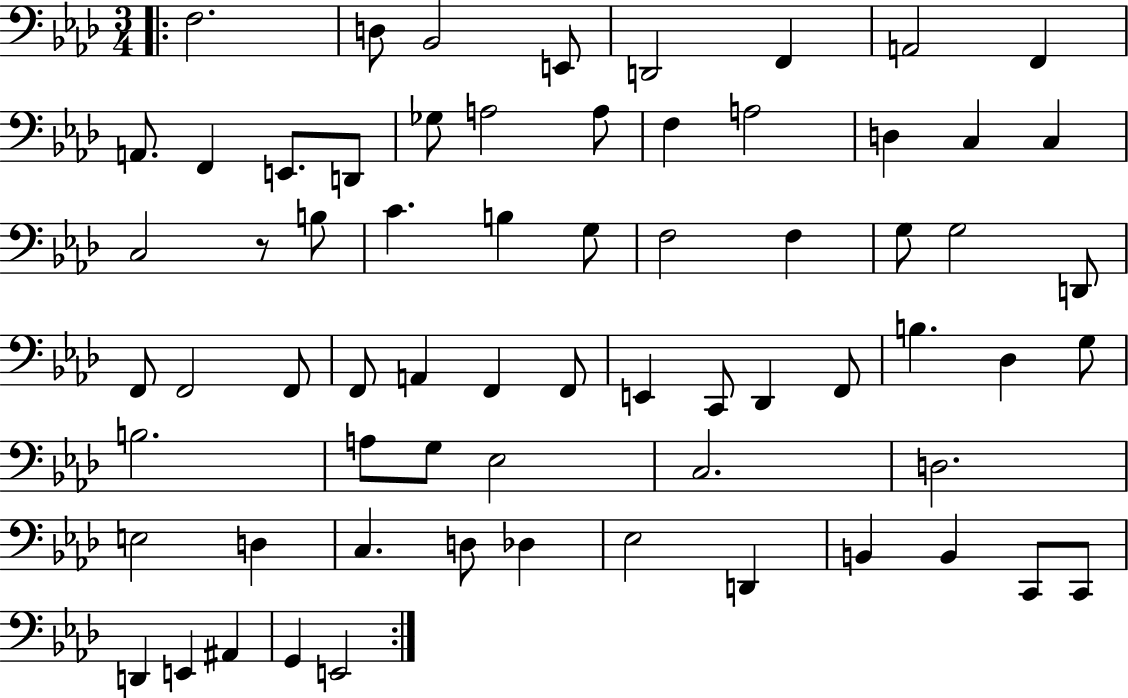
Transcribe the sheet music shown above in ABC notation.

X:1
T:
M:3/4
L:1/8
K:Ab clef=bass
|: F,6 | =D, B,,4 =E,, | =D,,4 F,,2 | =A,,4 F,,2 |
=A,,3/2 F,,2 =E,,3/2 =D,, | _G, =A,4 =A, | F,2 =A,4 | =D,2 C,2 C,2 |
C,4 z =B, | C3 =B,2 G, | F,4 F,2 | G, G,4 =D,, |
F,, F,,4 F,, | F,, =A,,2 F,,2 F,, | =E,,2 C,, D,,2 F,, | =B,3 D,2 G, |
=B,6 | =A, G, E,4 | C,6 | =D,6 |
=E,4 =D,2 | C,3 =D, _D,2 | E,4 =D,,2 | =B,,2 =B,,2 C,, C,, |
=D,,2 =E,,2 ^A,,2 | G,,2 =E,,4 :|